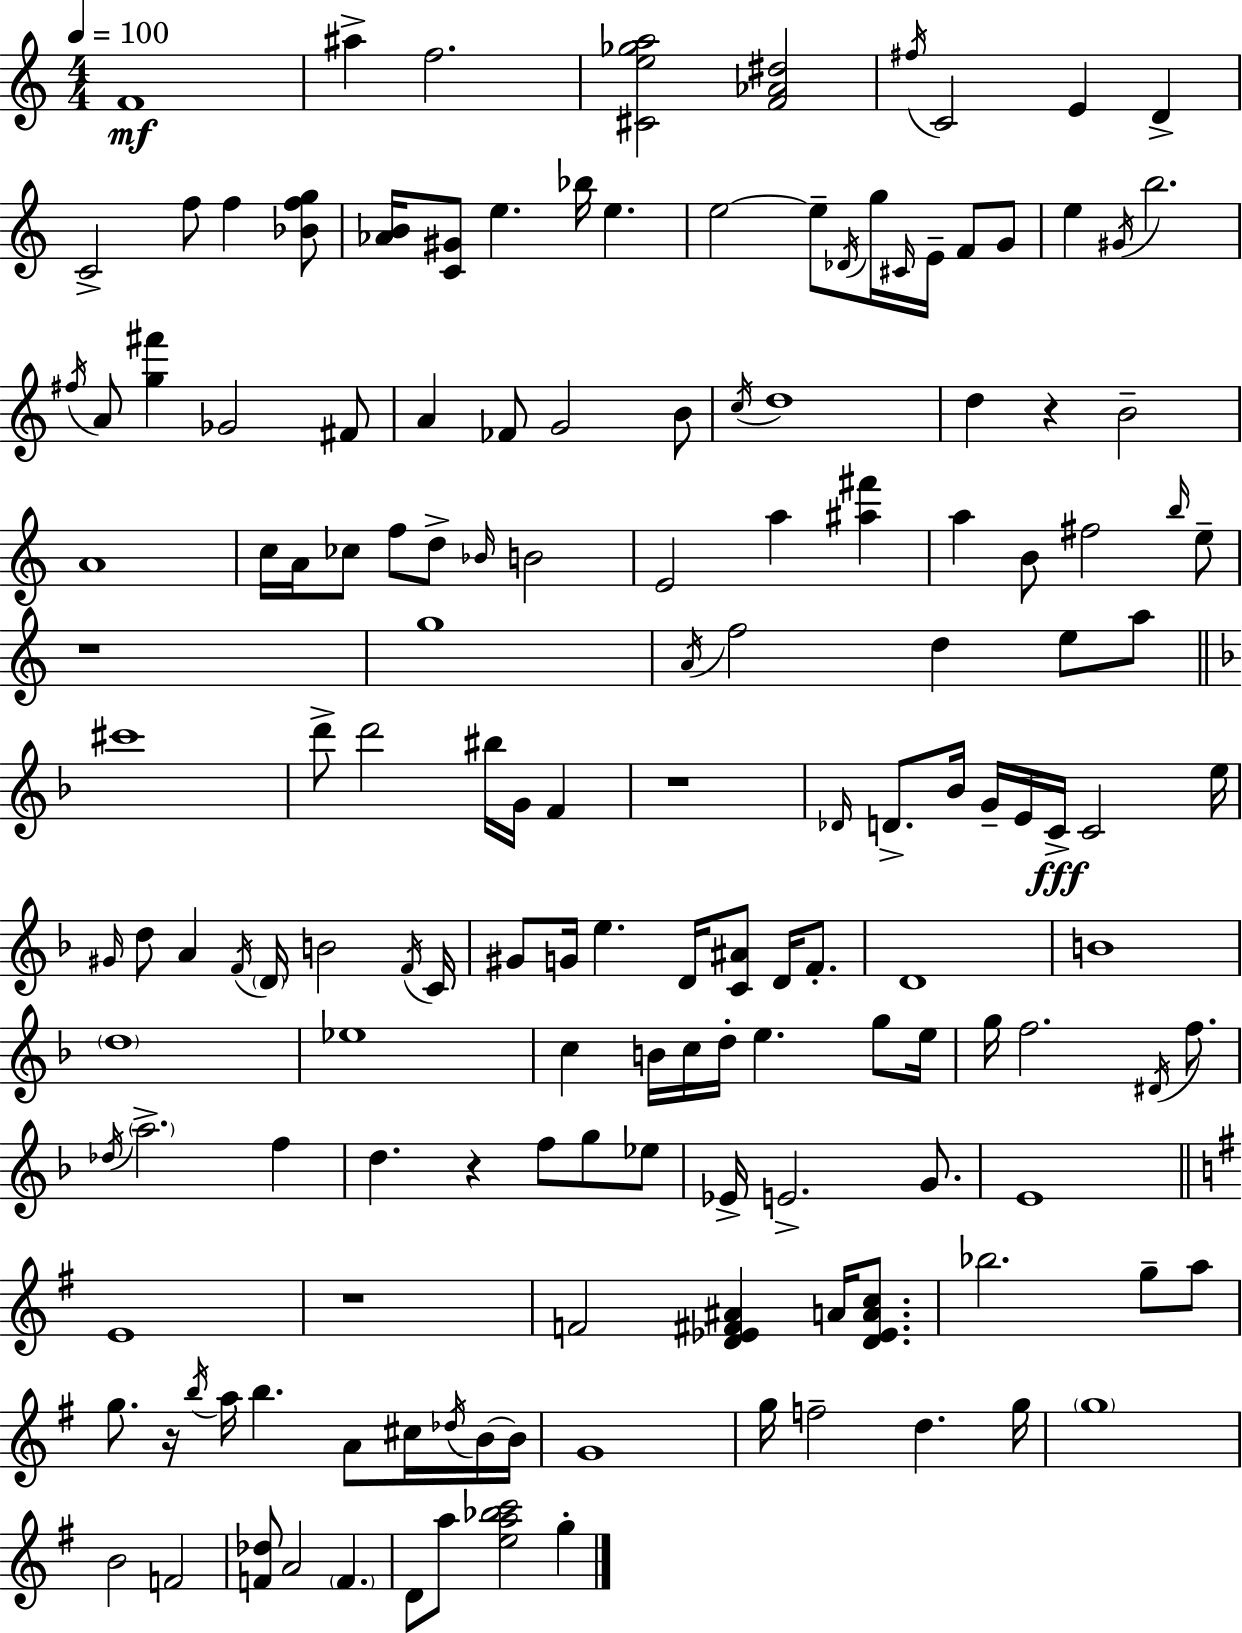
F4/w A#5/q F5/h. [C#4,E5,Gb5,A5]/h [F4,Ab4,D#5]/h {F#5/s} C4/h E4/q D4/q C4/h F5/e F5/q [Bb4,F5,G5]/e [Ab4,B4]/s [C4,G#4]/e E5/q. Bb5/s E5/q. E5/h E5/e {Db4/s} G5/s {C#4/s} E4/s F4/e G4/e E5/q {G#4/s} B5/h. {F#5/s} A4/e [G5,F#6]/q Gb4/h F#4/e A4/q Fb4/e G4/h B4/e {C5/s} D5/w D5/q R/q B4/h A4/w C5/s A4/s Cb5/e F5/e D5/e {Bb4/s} B4/h E4/h A5/q [A#5,F#6]/q A5/q B4/e F#5/h {B5/s} E5/e R/w G5/w {A4/s} F5/h D5/q E5/e A5/e C#6/w D6/e D6/h B#5/s G4/s F4/q R/w {Db4/s} D4/e. Bb4/s G4/s E4/s C4/s C4/h E5/s {G#4/s} D5/e A4/q {F4/s} D4/s B4/h {F4/s} C4/s G#4/e G4/s E5/q. D4/s [C4,A#4]/e D4/s F4/e. D4/w B4/w D5/w Eb5/w C5/q B4/s C5/s D5/s E5/q. G5/e E5/s G5/s F5/h. {D#4/s} F5/e. {Db5/s} A5/h. F5/q D5/q. R/q F5/e G5/e Eb5/e Eb4/s E4/h. G4/e. E4/w E4/w R/w F4/h [D4,Eb4,F#4,A#4]/q A4/s [D4,Eb4,A4,C5]/e. Bb5/h. G5/e A5/e G5/e. R/s {B5/s} A5/s B5/q. A4/e C#5/s {Db5/s} B4/s B4/s G4/w G5/s F5/h D5/q. G5/s G5/w B4/h F4/h [F4,Db5]/e A4/h F4/q. D4/e A5/e [E5,A5,Bb5,C6]/h G5/q